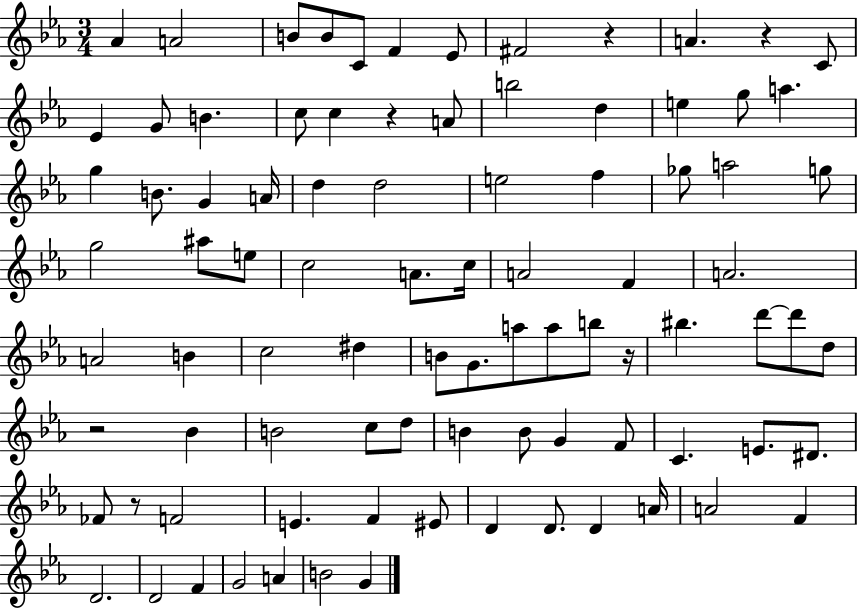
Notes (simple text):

Ab4/q A4/h B4/e B4/e C4/e F4/q Eb4/e F#4/h R/q A4/q. R/q C4/e Eb4/q G4/e B4/q. C5/e C5/q R/q A4/e B5/h D5/q E5/q G5/e A5/q. G5/q B4/e. G4/q A4/s D5/q D5/h E5/h F5/q Gb5/e A5/h G5/e G5/h A#5/e E5/e C5/h A4/e. C5/s A4/h F4/q A4/h. A4/h B4/q C5/h D#5/q B4/e G4/e. A5/e A5/e B5/e R/s B#5/q. D6/e D6/e D5/e R/h Bb4/q B4/h C5/e D5/e B4/q B4/e G4/q F4/e C4/q. E4/e. D#4/e. Fb4/e R/e F4/h E4/q. F4/q E#4/e D4/q D4/e. D4/q A4/s A4/h F4/q D4/h. D4/h F4/q G4/h A4/q B4/h G4/q